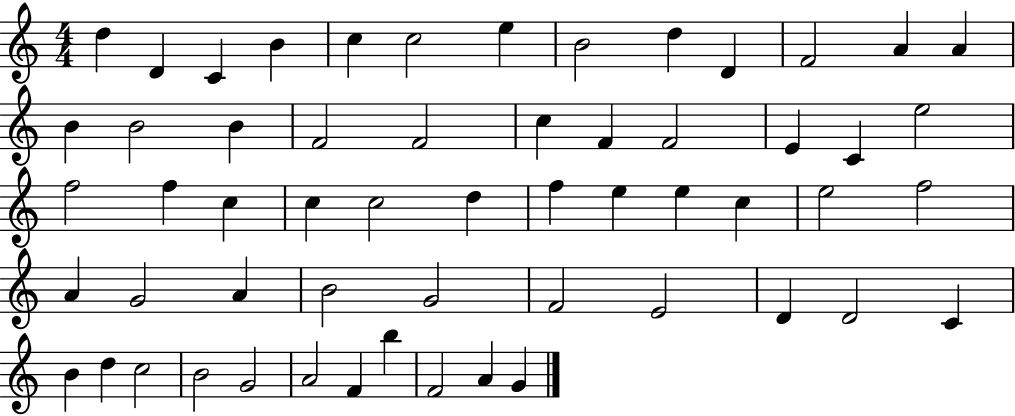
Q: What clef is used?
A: treble